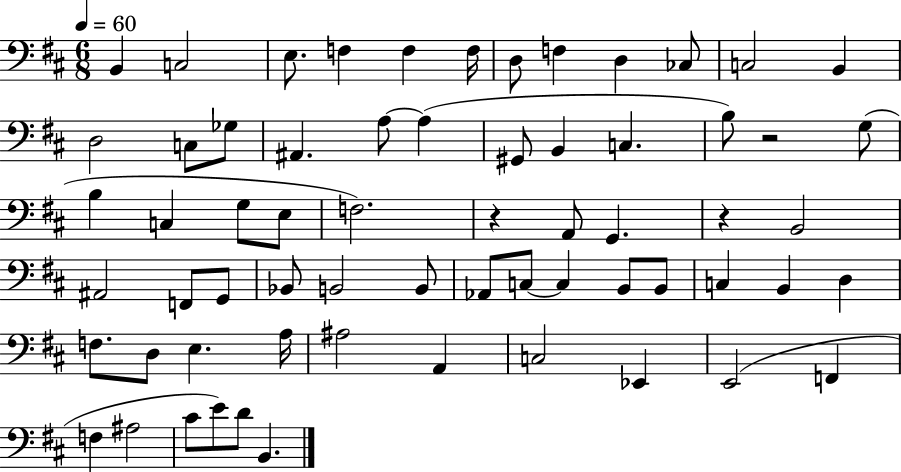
B2/q C3/h E3/e. F3/q F3/q F3/s D3/e F3/q D3/q Cb3/e C3/h B2/q D3/h C3/e Gb3/e A#2/q. A3/e A3/q G#2/e B2/q C3/q. B3/e R/h G3/e B3/q C3/q G3/e E3/e F3/h. R/q A2/e G2/q. R/q B2/h A#2/h F2/e G2/e Bb2/e B2/h B2/e Ab2/e C3/e C3/q B2/e B2/e C3/q B2/q D3/q F3/e. D3/e E3/q. A3/s A#3/h A2/q C3/h Eb2/q E2/h F2/q F3/q A#3/h C#4/e E4/e D4/e B2/q.